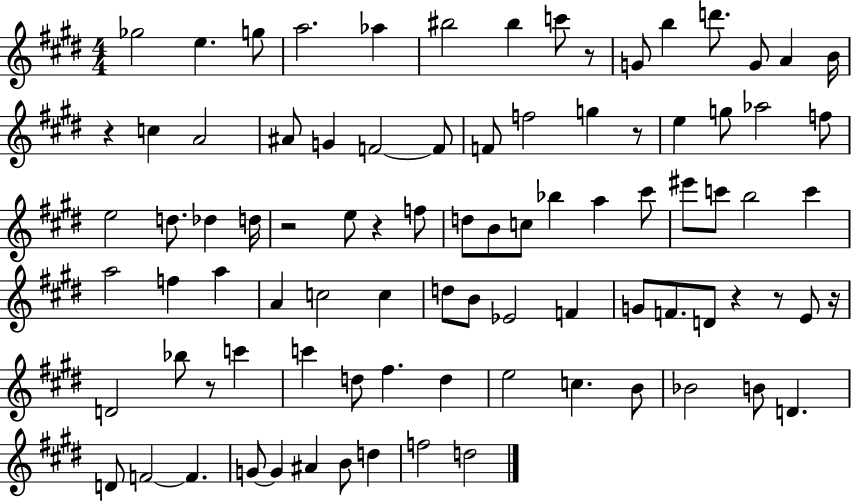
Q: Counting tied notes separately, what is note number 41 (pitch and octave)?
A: C6